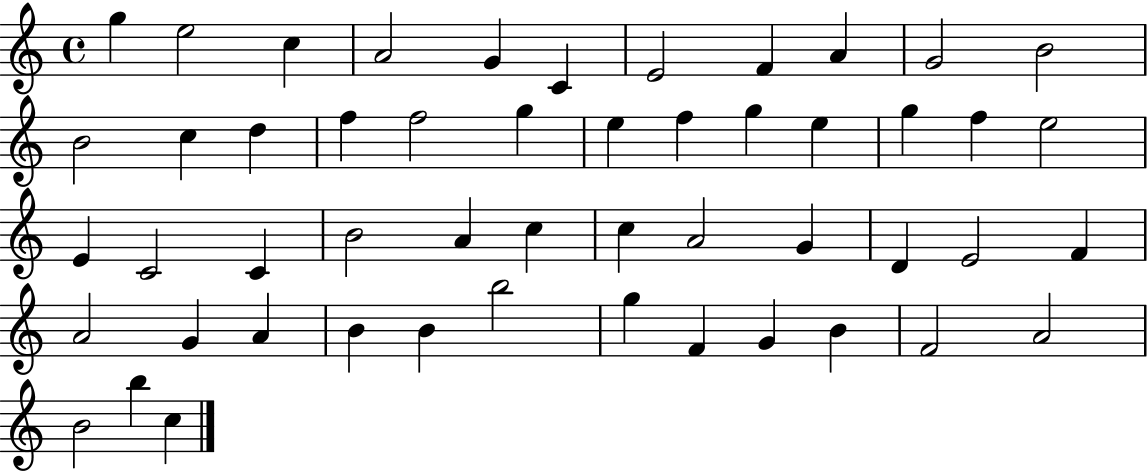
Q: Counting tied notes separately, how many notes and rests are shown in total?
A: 51